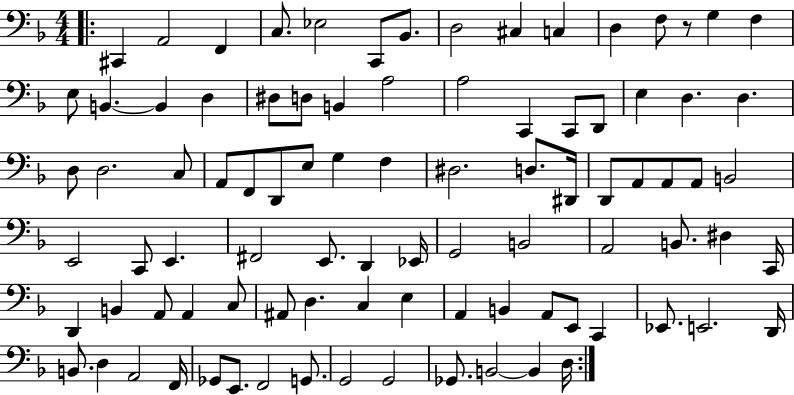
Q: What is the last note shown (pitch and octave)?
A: D3